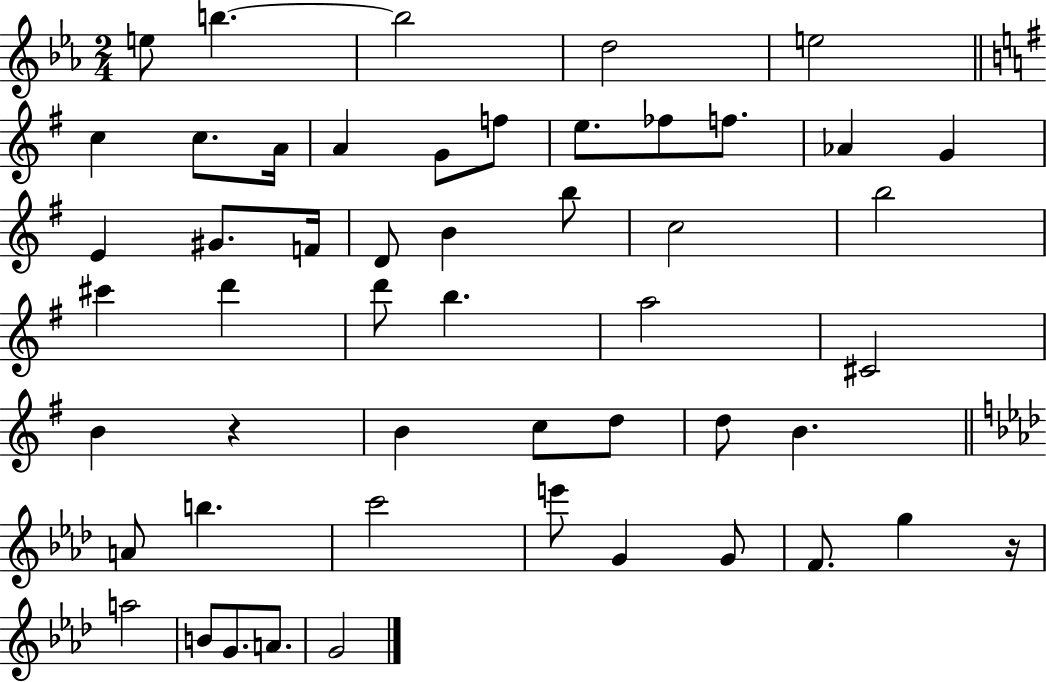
{
  \clef treble
  \numericTimeSignature
  \time 2/4
  \key ees \major
  e''8 b''4.~ | b''2 | d''2 | e''2 | \break \bar "||" \break \key e \minor c''4 c''8. a'16 | a'4 g'8 f''8 | e''8. fes''8 f''8. | aes'4 g'4 | \break e'4 gis'8. f'16 | d'8 b'4 b''8 | c''2 | b''2 | \break cis'''4 d'''4 | d'''8 b''4. | a''2 | cis'2 | \break b'4 r4 | b'4 c''8 d''8 | d''8 b'4. | \bar "||" \break \key aes \major a'8 b''4. | c'''2 | e'''8 g'4 g'8 | f'8. g''4 r16 | \break a''2 | b'8 g'8. a'8. | g'2 | \bar "|."
}